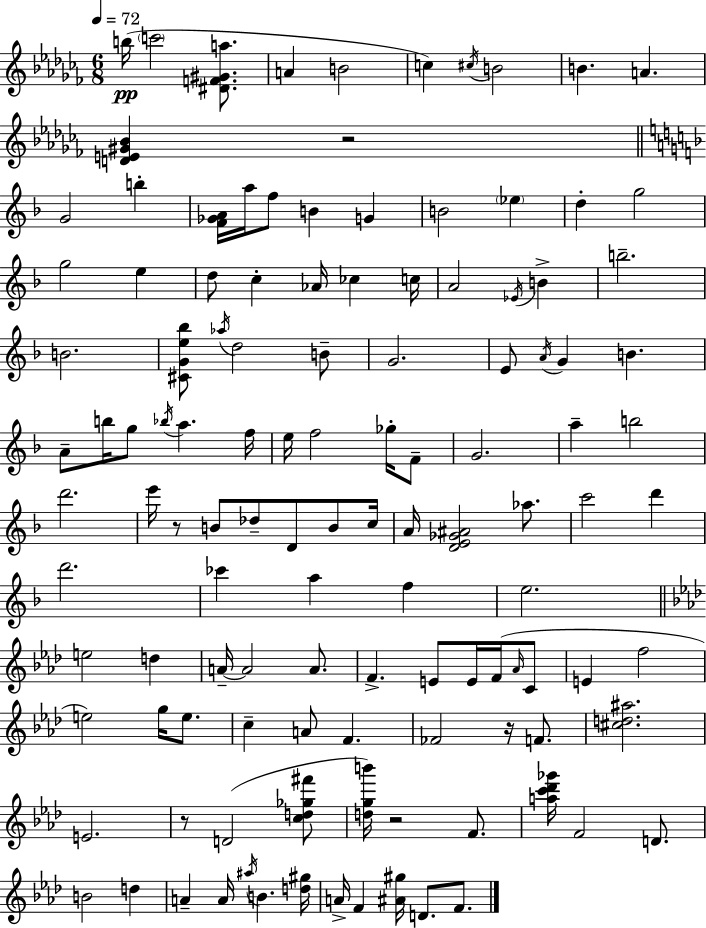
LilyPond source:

{
  \clef treble
  \numericTimeSignature
  \time 6/8
  \key aes \minor
  \tempo 4 = 72
  b''16(\pp \parenthesize c'''2 <dis' f' gis' a''>8. | a'4 b'2 | c''4) \acciaccatura { cis''16 } b'2 | b'4. a'4. | \break <d' e' gis' bes'>4 r2 | \bar "||" \break \key f \major g'2 b''4-. | <f' ges' a'>16 a''16 f''8 b'4 g'4 | b'2 \parenthesize ees''4 | d''4-. g''2 | \break g''2 e''4 | d''8 c''4-. aes'16 ces''4 c''16 | a'2 \acciaccatura { ees'16 } b'4-> | b''2.-- | \break b'2. | <cis' g' e'' bes''>8 \acciaccatura { aes''16 } d''2 b'8-- | g'2. | e'8 \acciaccatura { a'16 } g'4 b'4. | \break a'8-- b''16 g''8 \acciaccatura { bes''16 } a''4. f''16 | e''16 f''2 ges''16-. f'8-- | g'2. | a''4-- b''2 | \break d'''2. | e'''16 r8 b'8 des''8-- d'8 b'8 c''16 | a'16 <d' e' ges' ais'>2 aes''8. | c'''2 d'''4 | \break d'''2. | ces'''4 a''4 f''4 | e''2. | \bar "||" \break \key aes \major e''2 d''4 | a'16--~ a'2 a'8. | f'4.-> e'8 e'16 f'16( \grace { aes'16 } c'8 | e'4 f''2 | \break e''2) g''16 e''8. | c''4-- a'8 f'4. | fes'2 r16 f'8. | <cis'' d'' ais''>2. | \break e'2. | r8 d'2( <c'' d'' ges'' fis'''>8 | <d'' g'' b'''>16) r2 f'8. | <a'' c''' des''' ges'''>16 f'2 d'8. | \break b'2 d''4 | a'4-- a'16 \acciaccatura { ais''16 } b'4. <d'' gis''>16 | a'16-> f'4 <ais' gis''>16 d'8. f'8. | \bar "|."
}